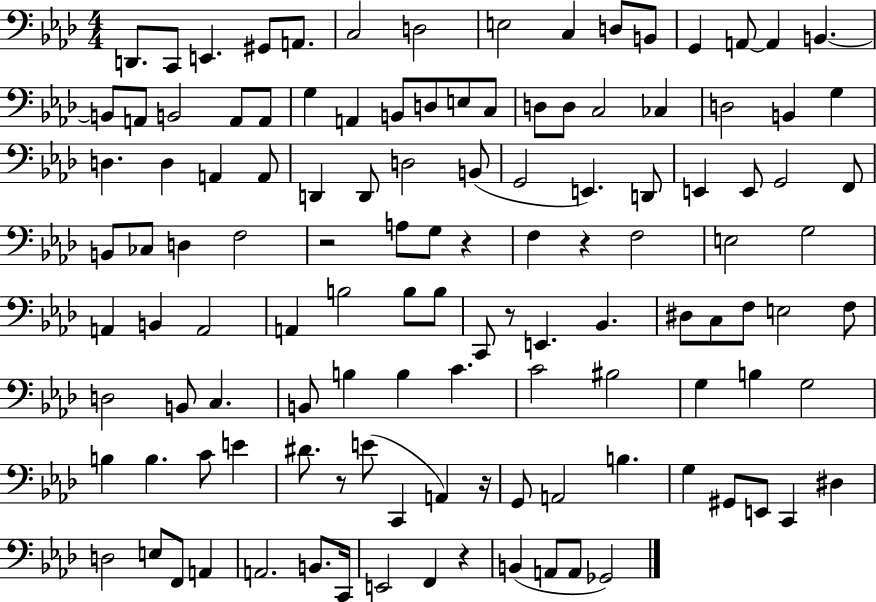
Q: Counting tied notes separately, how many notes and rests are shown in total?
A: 121